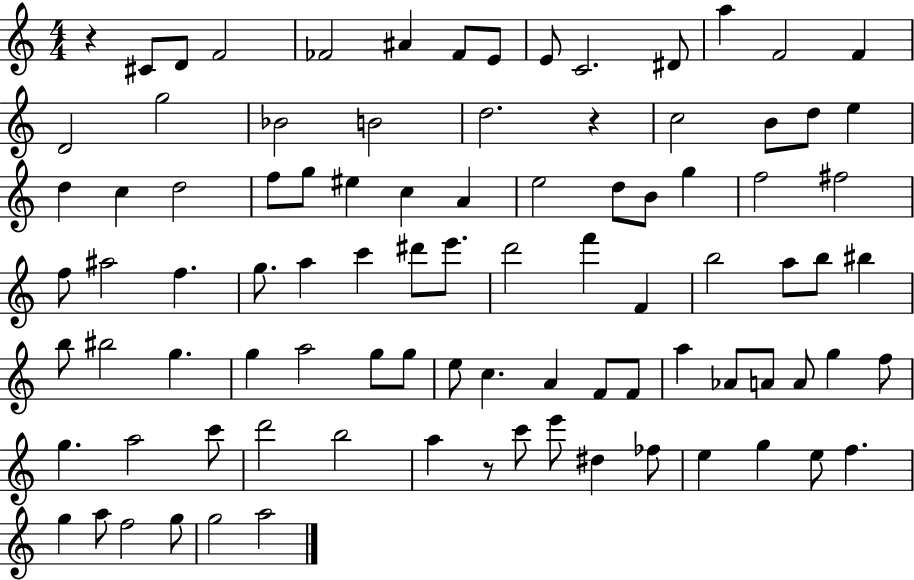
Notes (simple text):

R/q C#4/e D4/e F4/h Fb4/h A#4/q Fb4/e E4/e E4/e C4/h. D#4/e A5/q F4/h F4/q D4/h G5/h Bb4/h B4/h D5/h. R/q C5/h B4/e D5/e E5/q D5/q C5/q D5/h F5/e G5/e E#5/q C5/q A4/q E5/h D5/e B4/e G5/q F5/h F#5/h F5/e A#5/h F5/q. G5/e. A5/q C6/q D#6/e E6/e. D6/h F6/q F4/q B5/h A5/e B5/e B#5/q B5/e B#5/h G5/q. G5/q A5/h G5/e G5/e E5/e C5/q. A4/q F4/e F4/e A5/q Ab4/e A4/e A4/e G5/q F5/e G5/q. A5/h C6/e D6/h B5/h A5/q R/e C6/e E6/e D#5/q Fb5/e E5/q G5/q E5/e F5/q. G5/q A5/e F5/h G5/e G5/h A5/h